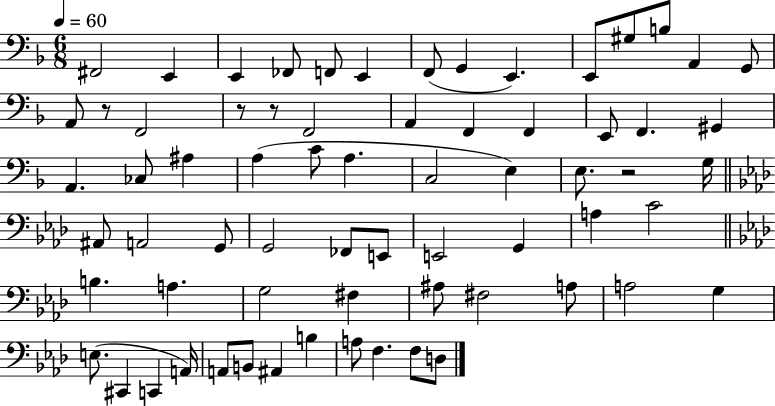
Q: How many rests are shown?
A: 4